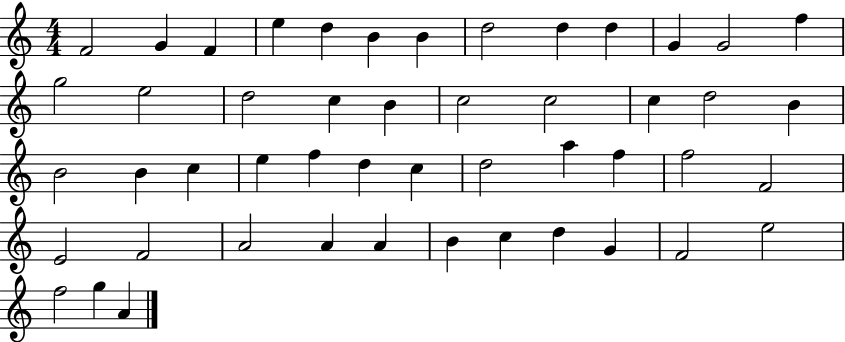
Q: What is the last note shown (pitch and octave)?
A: A4